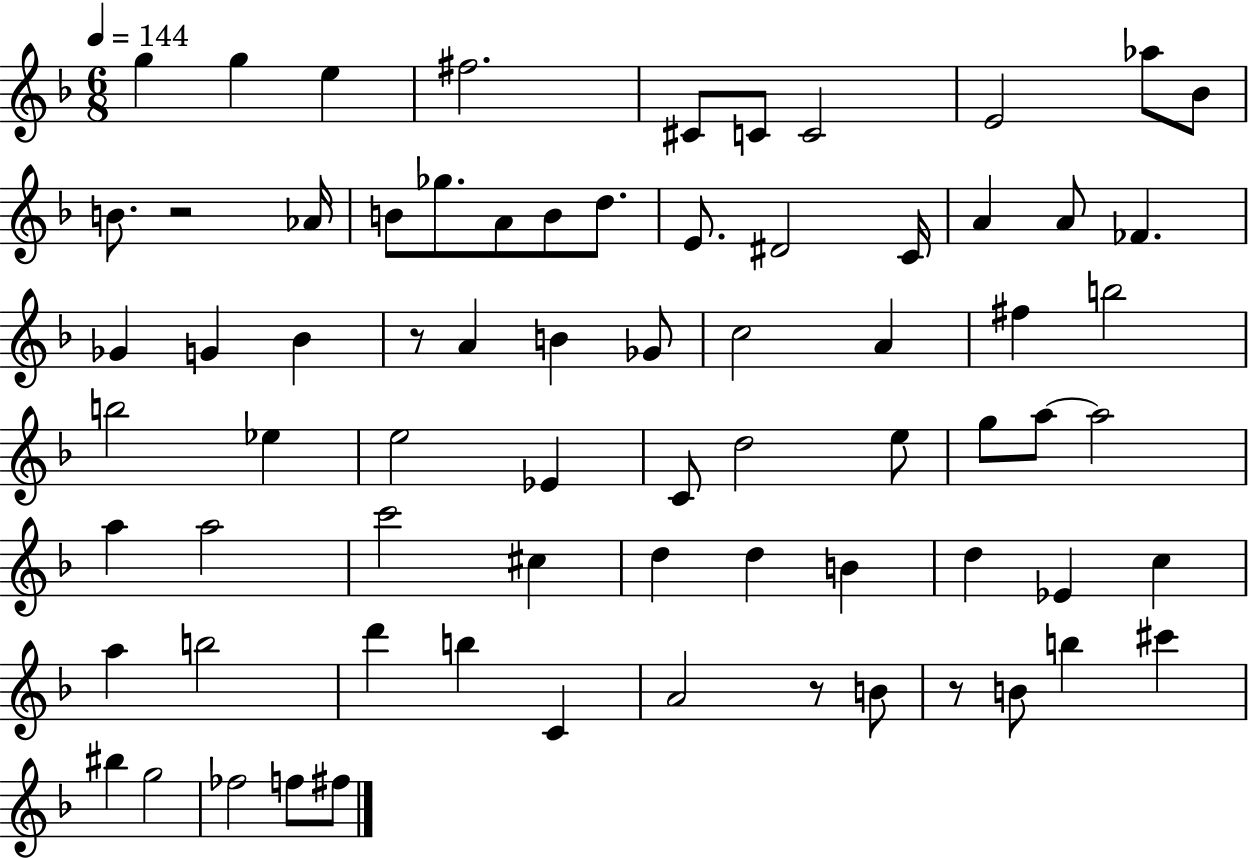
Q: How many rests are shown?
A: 4